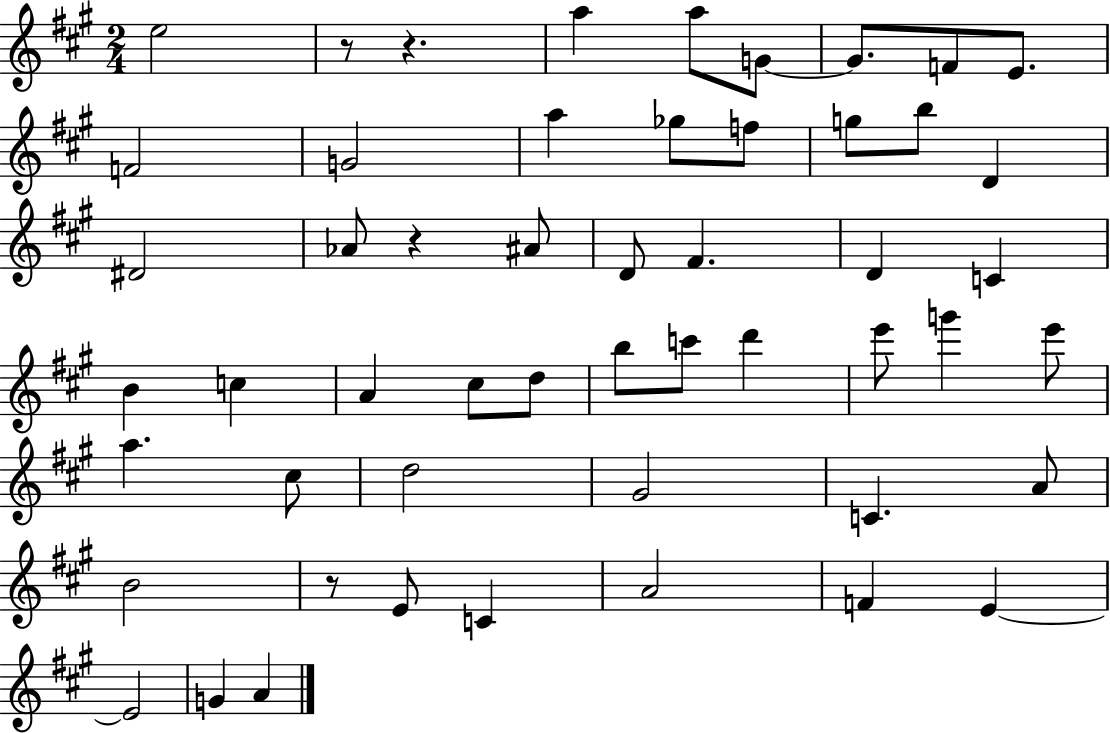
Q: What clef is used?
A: treble